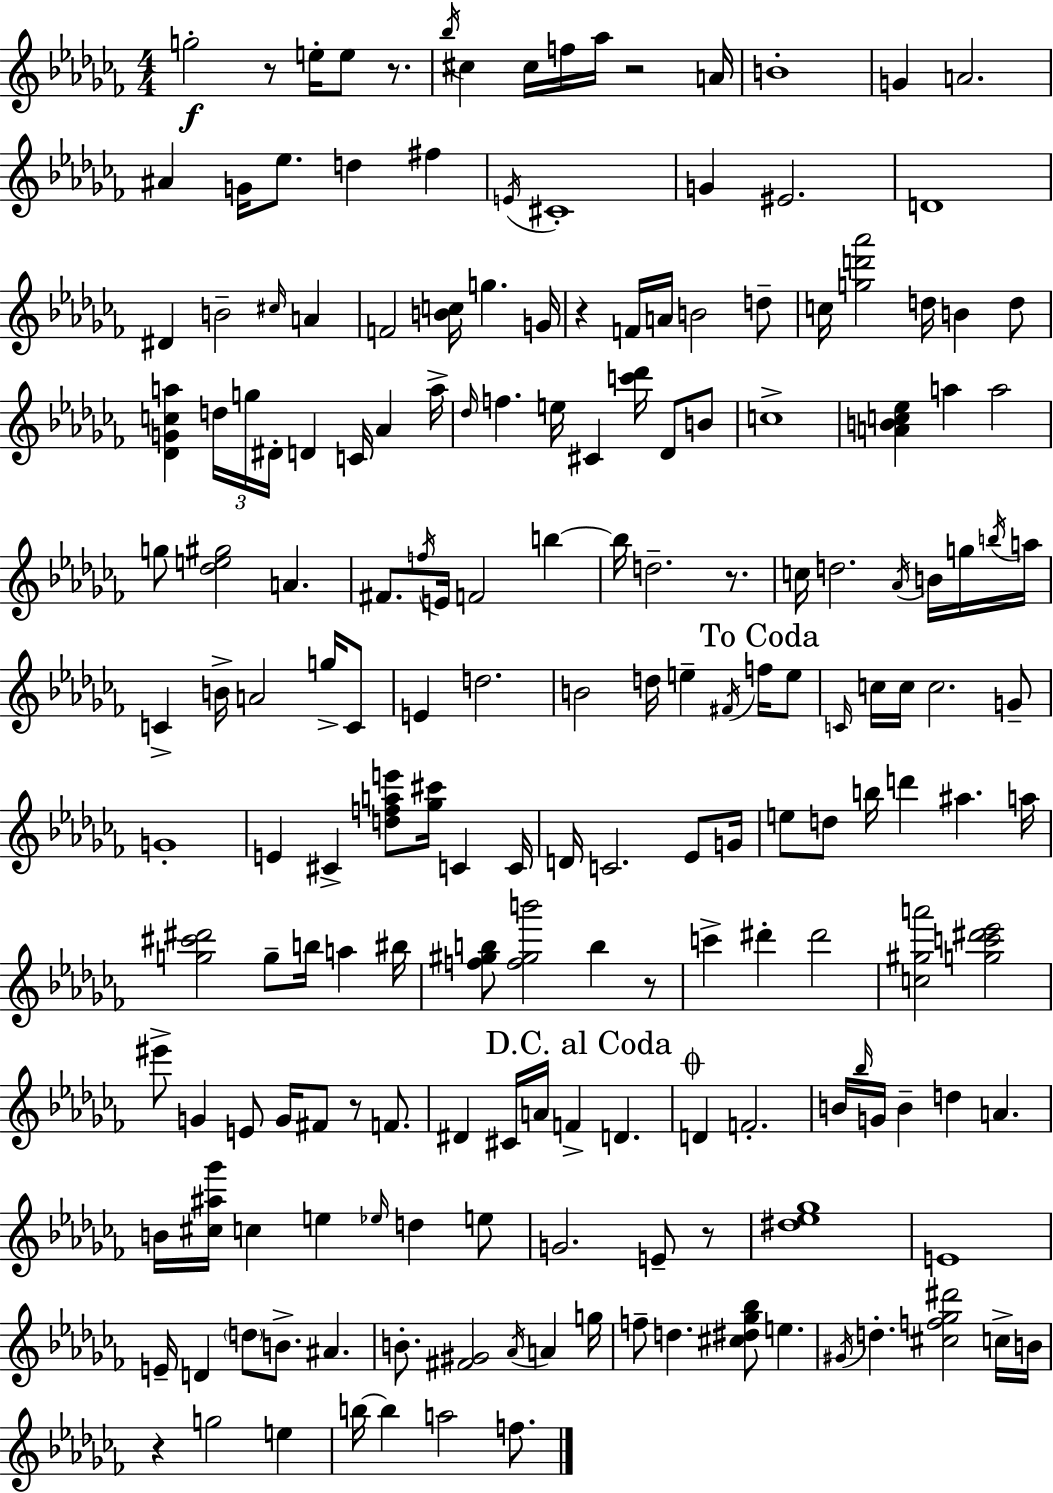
G5/h R/e E5/s E5/e R/e. {Bb5/s} C#5/q C#5/s F5/s Ab5/s R/h A4/s B4/w G4/q A4/h. A#4/q G4/s Eb5/e. D5/q F#5/q {E4/s} C#4/w G4/q E#4/h. D4/w D#4/q B4/h {C#5/s} A4/q F4/h [B4,C5]/s G5/q. G4/s R/q F4/s A4/s B4/h D5/e C5/s [G5,D6,Ab6]/h D5/s B4/q D5/e [Db4,G4,C5,A5]/q 3(D5/s G5/s D#4/s) D4/q C4/s Ab4/q A5/s {Db5/s} F5/q. E5/s C#4/q [C6,Db6]/s Db4/e B4/e C5/w [A4,B4,C5,Eb5]/q A5/q A5/h G5/e [Db5,E5,G#5]/h A4/q. F#4/e. {F5/s} E4/s F4/h B5/q B5/s D5/h. R/e. C5/s D5/h. {Ab4/s} B4/s G5/s {B5/s} A5/s C4/q B4/s A4/h G5/s C4/e E4/q D5/h. B4/h D5/s E5/q {F#4/s} F5/s E5/e {C4/s} C5/s C5/s C5/h. G4/e G4/w E4/q C#4/q [D5,F5,A5,E6]/e [Gb5,C#6]/s C4/q C4/s D4/s C4/h. Eb4/e G4/s E5/e D5/e B5/s D6/q A#5/q. A5/s [G5,C#6,D#6]/h G5/e B5/s A5/q B#5/s [F5,G#5,B5]/e [F5,G#5,B6]/h B5/q R/e C6/q D#6/q D#6/h [C5,G#5,A6]/h [G5,C6,D#6,Eb6]/h E#6/e G4/q E4/e G4/s F#4/e R/e F4/e. D#4/q C#4/s A4/s F4/q D4/q. D4/q F4/h. B4/s {Bb5/s} G4/s B4/q D5/q A4/q. B4/s [C#5,A#5,Gb6]/s C5/q E5/q {Eb5/s} D5/q E5/e G4/h. E4/e R/e [D#5,Eb5,Gb5]/w E4/w E4/s D4/q D5/e B4/e. A#4/q. B4/e. [F#4,G#4]/h {Ab4/s} A4/q G5/s F5/e D5/q. [C#5,D#5,Gb5,Bb5]/e E5/q. {G#4/s} D5/q. [C#5,F5,Gb5,D#6]/h C5/s B4/s R/q G5/h E5/q B5/s B5/q A5/h F5/e.